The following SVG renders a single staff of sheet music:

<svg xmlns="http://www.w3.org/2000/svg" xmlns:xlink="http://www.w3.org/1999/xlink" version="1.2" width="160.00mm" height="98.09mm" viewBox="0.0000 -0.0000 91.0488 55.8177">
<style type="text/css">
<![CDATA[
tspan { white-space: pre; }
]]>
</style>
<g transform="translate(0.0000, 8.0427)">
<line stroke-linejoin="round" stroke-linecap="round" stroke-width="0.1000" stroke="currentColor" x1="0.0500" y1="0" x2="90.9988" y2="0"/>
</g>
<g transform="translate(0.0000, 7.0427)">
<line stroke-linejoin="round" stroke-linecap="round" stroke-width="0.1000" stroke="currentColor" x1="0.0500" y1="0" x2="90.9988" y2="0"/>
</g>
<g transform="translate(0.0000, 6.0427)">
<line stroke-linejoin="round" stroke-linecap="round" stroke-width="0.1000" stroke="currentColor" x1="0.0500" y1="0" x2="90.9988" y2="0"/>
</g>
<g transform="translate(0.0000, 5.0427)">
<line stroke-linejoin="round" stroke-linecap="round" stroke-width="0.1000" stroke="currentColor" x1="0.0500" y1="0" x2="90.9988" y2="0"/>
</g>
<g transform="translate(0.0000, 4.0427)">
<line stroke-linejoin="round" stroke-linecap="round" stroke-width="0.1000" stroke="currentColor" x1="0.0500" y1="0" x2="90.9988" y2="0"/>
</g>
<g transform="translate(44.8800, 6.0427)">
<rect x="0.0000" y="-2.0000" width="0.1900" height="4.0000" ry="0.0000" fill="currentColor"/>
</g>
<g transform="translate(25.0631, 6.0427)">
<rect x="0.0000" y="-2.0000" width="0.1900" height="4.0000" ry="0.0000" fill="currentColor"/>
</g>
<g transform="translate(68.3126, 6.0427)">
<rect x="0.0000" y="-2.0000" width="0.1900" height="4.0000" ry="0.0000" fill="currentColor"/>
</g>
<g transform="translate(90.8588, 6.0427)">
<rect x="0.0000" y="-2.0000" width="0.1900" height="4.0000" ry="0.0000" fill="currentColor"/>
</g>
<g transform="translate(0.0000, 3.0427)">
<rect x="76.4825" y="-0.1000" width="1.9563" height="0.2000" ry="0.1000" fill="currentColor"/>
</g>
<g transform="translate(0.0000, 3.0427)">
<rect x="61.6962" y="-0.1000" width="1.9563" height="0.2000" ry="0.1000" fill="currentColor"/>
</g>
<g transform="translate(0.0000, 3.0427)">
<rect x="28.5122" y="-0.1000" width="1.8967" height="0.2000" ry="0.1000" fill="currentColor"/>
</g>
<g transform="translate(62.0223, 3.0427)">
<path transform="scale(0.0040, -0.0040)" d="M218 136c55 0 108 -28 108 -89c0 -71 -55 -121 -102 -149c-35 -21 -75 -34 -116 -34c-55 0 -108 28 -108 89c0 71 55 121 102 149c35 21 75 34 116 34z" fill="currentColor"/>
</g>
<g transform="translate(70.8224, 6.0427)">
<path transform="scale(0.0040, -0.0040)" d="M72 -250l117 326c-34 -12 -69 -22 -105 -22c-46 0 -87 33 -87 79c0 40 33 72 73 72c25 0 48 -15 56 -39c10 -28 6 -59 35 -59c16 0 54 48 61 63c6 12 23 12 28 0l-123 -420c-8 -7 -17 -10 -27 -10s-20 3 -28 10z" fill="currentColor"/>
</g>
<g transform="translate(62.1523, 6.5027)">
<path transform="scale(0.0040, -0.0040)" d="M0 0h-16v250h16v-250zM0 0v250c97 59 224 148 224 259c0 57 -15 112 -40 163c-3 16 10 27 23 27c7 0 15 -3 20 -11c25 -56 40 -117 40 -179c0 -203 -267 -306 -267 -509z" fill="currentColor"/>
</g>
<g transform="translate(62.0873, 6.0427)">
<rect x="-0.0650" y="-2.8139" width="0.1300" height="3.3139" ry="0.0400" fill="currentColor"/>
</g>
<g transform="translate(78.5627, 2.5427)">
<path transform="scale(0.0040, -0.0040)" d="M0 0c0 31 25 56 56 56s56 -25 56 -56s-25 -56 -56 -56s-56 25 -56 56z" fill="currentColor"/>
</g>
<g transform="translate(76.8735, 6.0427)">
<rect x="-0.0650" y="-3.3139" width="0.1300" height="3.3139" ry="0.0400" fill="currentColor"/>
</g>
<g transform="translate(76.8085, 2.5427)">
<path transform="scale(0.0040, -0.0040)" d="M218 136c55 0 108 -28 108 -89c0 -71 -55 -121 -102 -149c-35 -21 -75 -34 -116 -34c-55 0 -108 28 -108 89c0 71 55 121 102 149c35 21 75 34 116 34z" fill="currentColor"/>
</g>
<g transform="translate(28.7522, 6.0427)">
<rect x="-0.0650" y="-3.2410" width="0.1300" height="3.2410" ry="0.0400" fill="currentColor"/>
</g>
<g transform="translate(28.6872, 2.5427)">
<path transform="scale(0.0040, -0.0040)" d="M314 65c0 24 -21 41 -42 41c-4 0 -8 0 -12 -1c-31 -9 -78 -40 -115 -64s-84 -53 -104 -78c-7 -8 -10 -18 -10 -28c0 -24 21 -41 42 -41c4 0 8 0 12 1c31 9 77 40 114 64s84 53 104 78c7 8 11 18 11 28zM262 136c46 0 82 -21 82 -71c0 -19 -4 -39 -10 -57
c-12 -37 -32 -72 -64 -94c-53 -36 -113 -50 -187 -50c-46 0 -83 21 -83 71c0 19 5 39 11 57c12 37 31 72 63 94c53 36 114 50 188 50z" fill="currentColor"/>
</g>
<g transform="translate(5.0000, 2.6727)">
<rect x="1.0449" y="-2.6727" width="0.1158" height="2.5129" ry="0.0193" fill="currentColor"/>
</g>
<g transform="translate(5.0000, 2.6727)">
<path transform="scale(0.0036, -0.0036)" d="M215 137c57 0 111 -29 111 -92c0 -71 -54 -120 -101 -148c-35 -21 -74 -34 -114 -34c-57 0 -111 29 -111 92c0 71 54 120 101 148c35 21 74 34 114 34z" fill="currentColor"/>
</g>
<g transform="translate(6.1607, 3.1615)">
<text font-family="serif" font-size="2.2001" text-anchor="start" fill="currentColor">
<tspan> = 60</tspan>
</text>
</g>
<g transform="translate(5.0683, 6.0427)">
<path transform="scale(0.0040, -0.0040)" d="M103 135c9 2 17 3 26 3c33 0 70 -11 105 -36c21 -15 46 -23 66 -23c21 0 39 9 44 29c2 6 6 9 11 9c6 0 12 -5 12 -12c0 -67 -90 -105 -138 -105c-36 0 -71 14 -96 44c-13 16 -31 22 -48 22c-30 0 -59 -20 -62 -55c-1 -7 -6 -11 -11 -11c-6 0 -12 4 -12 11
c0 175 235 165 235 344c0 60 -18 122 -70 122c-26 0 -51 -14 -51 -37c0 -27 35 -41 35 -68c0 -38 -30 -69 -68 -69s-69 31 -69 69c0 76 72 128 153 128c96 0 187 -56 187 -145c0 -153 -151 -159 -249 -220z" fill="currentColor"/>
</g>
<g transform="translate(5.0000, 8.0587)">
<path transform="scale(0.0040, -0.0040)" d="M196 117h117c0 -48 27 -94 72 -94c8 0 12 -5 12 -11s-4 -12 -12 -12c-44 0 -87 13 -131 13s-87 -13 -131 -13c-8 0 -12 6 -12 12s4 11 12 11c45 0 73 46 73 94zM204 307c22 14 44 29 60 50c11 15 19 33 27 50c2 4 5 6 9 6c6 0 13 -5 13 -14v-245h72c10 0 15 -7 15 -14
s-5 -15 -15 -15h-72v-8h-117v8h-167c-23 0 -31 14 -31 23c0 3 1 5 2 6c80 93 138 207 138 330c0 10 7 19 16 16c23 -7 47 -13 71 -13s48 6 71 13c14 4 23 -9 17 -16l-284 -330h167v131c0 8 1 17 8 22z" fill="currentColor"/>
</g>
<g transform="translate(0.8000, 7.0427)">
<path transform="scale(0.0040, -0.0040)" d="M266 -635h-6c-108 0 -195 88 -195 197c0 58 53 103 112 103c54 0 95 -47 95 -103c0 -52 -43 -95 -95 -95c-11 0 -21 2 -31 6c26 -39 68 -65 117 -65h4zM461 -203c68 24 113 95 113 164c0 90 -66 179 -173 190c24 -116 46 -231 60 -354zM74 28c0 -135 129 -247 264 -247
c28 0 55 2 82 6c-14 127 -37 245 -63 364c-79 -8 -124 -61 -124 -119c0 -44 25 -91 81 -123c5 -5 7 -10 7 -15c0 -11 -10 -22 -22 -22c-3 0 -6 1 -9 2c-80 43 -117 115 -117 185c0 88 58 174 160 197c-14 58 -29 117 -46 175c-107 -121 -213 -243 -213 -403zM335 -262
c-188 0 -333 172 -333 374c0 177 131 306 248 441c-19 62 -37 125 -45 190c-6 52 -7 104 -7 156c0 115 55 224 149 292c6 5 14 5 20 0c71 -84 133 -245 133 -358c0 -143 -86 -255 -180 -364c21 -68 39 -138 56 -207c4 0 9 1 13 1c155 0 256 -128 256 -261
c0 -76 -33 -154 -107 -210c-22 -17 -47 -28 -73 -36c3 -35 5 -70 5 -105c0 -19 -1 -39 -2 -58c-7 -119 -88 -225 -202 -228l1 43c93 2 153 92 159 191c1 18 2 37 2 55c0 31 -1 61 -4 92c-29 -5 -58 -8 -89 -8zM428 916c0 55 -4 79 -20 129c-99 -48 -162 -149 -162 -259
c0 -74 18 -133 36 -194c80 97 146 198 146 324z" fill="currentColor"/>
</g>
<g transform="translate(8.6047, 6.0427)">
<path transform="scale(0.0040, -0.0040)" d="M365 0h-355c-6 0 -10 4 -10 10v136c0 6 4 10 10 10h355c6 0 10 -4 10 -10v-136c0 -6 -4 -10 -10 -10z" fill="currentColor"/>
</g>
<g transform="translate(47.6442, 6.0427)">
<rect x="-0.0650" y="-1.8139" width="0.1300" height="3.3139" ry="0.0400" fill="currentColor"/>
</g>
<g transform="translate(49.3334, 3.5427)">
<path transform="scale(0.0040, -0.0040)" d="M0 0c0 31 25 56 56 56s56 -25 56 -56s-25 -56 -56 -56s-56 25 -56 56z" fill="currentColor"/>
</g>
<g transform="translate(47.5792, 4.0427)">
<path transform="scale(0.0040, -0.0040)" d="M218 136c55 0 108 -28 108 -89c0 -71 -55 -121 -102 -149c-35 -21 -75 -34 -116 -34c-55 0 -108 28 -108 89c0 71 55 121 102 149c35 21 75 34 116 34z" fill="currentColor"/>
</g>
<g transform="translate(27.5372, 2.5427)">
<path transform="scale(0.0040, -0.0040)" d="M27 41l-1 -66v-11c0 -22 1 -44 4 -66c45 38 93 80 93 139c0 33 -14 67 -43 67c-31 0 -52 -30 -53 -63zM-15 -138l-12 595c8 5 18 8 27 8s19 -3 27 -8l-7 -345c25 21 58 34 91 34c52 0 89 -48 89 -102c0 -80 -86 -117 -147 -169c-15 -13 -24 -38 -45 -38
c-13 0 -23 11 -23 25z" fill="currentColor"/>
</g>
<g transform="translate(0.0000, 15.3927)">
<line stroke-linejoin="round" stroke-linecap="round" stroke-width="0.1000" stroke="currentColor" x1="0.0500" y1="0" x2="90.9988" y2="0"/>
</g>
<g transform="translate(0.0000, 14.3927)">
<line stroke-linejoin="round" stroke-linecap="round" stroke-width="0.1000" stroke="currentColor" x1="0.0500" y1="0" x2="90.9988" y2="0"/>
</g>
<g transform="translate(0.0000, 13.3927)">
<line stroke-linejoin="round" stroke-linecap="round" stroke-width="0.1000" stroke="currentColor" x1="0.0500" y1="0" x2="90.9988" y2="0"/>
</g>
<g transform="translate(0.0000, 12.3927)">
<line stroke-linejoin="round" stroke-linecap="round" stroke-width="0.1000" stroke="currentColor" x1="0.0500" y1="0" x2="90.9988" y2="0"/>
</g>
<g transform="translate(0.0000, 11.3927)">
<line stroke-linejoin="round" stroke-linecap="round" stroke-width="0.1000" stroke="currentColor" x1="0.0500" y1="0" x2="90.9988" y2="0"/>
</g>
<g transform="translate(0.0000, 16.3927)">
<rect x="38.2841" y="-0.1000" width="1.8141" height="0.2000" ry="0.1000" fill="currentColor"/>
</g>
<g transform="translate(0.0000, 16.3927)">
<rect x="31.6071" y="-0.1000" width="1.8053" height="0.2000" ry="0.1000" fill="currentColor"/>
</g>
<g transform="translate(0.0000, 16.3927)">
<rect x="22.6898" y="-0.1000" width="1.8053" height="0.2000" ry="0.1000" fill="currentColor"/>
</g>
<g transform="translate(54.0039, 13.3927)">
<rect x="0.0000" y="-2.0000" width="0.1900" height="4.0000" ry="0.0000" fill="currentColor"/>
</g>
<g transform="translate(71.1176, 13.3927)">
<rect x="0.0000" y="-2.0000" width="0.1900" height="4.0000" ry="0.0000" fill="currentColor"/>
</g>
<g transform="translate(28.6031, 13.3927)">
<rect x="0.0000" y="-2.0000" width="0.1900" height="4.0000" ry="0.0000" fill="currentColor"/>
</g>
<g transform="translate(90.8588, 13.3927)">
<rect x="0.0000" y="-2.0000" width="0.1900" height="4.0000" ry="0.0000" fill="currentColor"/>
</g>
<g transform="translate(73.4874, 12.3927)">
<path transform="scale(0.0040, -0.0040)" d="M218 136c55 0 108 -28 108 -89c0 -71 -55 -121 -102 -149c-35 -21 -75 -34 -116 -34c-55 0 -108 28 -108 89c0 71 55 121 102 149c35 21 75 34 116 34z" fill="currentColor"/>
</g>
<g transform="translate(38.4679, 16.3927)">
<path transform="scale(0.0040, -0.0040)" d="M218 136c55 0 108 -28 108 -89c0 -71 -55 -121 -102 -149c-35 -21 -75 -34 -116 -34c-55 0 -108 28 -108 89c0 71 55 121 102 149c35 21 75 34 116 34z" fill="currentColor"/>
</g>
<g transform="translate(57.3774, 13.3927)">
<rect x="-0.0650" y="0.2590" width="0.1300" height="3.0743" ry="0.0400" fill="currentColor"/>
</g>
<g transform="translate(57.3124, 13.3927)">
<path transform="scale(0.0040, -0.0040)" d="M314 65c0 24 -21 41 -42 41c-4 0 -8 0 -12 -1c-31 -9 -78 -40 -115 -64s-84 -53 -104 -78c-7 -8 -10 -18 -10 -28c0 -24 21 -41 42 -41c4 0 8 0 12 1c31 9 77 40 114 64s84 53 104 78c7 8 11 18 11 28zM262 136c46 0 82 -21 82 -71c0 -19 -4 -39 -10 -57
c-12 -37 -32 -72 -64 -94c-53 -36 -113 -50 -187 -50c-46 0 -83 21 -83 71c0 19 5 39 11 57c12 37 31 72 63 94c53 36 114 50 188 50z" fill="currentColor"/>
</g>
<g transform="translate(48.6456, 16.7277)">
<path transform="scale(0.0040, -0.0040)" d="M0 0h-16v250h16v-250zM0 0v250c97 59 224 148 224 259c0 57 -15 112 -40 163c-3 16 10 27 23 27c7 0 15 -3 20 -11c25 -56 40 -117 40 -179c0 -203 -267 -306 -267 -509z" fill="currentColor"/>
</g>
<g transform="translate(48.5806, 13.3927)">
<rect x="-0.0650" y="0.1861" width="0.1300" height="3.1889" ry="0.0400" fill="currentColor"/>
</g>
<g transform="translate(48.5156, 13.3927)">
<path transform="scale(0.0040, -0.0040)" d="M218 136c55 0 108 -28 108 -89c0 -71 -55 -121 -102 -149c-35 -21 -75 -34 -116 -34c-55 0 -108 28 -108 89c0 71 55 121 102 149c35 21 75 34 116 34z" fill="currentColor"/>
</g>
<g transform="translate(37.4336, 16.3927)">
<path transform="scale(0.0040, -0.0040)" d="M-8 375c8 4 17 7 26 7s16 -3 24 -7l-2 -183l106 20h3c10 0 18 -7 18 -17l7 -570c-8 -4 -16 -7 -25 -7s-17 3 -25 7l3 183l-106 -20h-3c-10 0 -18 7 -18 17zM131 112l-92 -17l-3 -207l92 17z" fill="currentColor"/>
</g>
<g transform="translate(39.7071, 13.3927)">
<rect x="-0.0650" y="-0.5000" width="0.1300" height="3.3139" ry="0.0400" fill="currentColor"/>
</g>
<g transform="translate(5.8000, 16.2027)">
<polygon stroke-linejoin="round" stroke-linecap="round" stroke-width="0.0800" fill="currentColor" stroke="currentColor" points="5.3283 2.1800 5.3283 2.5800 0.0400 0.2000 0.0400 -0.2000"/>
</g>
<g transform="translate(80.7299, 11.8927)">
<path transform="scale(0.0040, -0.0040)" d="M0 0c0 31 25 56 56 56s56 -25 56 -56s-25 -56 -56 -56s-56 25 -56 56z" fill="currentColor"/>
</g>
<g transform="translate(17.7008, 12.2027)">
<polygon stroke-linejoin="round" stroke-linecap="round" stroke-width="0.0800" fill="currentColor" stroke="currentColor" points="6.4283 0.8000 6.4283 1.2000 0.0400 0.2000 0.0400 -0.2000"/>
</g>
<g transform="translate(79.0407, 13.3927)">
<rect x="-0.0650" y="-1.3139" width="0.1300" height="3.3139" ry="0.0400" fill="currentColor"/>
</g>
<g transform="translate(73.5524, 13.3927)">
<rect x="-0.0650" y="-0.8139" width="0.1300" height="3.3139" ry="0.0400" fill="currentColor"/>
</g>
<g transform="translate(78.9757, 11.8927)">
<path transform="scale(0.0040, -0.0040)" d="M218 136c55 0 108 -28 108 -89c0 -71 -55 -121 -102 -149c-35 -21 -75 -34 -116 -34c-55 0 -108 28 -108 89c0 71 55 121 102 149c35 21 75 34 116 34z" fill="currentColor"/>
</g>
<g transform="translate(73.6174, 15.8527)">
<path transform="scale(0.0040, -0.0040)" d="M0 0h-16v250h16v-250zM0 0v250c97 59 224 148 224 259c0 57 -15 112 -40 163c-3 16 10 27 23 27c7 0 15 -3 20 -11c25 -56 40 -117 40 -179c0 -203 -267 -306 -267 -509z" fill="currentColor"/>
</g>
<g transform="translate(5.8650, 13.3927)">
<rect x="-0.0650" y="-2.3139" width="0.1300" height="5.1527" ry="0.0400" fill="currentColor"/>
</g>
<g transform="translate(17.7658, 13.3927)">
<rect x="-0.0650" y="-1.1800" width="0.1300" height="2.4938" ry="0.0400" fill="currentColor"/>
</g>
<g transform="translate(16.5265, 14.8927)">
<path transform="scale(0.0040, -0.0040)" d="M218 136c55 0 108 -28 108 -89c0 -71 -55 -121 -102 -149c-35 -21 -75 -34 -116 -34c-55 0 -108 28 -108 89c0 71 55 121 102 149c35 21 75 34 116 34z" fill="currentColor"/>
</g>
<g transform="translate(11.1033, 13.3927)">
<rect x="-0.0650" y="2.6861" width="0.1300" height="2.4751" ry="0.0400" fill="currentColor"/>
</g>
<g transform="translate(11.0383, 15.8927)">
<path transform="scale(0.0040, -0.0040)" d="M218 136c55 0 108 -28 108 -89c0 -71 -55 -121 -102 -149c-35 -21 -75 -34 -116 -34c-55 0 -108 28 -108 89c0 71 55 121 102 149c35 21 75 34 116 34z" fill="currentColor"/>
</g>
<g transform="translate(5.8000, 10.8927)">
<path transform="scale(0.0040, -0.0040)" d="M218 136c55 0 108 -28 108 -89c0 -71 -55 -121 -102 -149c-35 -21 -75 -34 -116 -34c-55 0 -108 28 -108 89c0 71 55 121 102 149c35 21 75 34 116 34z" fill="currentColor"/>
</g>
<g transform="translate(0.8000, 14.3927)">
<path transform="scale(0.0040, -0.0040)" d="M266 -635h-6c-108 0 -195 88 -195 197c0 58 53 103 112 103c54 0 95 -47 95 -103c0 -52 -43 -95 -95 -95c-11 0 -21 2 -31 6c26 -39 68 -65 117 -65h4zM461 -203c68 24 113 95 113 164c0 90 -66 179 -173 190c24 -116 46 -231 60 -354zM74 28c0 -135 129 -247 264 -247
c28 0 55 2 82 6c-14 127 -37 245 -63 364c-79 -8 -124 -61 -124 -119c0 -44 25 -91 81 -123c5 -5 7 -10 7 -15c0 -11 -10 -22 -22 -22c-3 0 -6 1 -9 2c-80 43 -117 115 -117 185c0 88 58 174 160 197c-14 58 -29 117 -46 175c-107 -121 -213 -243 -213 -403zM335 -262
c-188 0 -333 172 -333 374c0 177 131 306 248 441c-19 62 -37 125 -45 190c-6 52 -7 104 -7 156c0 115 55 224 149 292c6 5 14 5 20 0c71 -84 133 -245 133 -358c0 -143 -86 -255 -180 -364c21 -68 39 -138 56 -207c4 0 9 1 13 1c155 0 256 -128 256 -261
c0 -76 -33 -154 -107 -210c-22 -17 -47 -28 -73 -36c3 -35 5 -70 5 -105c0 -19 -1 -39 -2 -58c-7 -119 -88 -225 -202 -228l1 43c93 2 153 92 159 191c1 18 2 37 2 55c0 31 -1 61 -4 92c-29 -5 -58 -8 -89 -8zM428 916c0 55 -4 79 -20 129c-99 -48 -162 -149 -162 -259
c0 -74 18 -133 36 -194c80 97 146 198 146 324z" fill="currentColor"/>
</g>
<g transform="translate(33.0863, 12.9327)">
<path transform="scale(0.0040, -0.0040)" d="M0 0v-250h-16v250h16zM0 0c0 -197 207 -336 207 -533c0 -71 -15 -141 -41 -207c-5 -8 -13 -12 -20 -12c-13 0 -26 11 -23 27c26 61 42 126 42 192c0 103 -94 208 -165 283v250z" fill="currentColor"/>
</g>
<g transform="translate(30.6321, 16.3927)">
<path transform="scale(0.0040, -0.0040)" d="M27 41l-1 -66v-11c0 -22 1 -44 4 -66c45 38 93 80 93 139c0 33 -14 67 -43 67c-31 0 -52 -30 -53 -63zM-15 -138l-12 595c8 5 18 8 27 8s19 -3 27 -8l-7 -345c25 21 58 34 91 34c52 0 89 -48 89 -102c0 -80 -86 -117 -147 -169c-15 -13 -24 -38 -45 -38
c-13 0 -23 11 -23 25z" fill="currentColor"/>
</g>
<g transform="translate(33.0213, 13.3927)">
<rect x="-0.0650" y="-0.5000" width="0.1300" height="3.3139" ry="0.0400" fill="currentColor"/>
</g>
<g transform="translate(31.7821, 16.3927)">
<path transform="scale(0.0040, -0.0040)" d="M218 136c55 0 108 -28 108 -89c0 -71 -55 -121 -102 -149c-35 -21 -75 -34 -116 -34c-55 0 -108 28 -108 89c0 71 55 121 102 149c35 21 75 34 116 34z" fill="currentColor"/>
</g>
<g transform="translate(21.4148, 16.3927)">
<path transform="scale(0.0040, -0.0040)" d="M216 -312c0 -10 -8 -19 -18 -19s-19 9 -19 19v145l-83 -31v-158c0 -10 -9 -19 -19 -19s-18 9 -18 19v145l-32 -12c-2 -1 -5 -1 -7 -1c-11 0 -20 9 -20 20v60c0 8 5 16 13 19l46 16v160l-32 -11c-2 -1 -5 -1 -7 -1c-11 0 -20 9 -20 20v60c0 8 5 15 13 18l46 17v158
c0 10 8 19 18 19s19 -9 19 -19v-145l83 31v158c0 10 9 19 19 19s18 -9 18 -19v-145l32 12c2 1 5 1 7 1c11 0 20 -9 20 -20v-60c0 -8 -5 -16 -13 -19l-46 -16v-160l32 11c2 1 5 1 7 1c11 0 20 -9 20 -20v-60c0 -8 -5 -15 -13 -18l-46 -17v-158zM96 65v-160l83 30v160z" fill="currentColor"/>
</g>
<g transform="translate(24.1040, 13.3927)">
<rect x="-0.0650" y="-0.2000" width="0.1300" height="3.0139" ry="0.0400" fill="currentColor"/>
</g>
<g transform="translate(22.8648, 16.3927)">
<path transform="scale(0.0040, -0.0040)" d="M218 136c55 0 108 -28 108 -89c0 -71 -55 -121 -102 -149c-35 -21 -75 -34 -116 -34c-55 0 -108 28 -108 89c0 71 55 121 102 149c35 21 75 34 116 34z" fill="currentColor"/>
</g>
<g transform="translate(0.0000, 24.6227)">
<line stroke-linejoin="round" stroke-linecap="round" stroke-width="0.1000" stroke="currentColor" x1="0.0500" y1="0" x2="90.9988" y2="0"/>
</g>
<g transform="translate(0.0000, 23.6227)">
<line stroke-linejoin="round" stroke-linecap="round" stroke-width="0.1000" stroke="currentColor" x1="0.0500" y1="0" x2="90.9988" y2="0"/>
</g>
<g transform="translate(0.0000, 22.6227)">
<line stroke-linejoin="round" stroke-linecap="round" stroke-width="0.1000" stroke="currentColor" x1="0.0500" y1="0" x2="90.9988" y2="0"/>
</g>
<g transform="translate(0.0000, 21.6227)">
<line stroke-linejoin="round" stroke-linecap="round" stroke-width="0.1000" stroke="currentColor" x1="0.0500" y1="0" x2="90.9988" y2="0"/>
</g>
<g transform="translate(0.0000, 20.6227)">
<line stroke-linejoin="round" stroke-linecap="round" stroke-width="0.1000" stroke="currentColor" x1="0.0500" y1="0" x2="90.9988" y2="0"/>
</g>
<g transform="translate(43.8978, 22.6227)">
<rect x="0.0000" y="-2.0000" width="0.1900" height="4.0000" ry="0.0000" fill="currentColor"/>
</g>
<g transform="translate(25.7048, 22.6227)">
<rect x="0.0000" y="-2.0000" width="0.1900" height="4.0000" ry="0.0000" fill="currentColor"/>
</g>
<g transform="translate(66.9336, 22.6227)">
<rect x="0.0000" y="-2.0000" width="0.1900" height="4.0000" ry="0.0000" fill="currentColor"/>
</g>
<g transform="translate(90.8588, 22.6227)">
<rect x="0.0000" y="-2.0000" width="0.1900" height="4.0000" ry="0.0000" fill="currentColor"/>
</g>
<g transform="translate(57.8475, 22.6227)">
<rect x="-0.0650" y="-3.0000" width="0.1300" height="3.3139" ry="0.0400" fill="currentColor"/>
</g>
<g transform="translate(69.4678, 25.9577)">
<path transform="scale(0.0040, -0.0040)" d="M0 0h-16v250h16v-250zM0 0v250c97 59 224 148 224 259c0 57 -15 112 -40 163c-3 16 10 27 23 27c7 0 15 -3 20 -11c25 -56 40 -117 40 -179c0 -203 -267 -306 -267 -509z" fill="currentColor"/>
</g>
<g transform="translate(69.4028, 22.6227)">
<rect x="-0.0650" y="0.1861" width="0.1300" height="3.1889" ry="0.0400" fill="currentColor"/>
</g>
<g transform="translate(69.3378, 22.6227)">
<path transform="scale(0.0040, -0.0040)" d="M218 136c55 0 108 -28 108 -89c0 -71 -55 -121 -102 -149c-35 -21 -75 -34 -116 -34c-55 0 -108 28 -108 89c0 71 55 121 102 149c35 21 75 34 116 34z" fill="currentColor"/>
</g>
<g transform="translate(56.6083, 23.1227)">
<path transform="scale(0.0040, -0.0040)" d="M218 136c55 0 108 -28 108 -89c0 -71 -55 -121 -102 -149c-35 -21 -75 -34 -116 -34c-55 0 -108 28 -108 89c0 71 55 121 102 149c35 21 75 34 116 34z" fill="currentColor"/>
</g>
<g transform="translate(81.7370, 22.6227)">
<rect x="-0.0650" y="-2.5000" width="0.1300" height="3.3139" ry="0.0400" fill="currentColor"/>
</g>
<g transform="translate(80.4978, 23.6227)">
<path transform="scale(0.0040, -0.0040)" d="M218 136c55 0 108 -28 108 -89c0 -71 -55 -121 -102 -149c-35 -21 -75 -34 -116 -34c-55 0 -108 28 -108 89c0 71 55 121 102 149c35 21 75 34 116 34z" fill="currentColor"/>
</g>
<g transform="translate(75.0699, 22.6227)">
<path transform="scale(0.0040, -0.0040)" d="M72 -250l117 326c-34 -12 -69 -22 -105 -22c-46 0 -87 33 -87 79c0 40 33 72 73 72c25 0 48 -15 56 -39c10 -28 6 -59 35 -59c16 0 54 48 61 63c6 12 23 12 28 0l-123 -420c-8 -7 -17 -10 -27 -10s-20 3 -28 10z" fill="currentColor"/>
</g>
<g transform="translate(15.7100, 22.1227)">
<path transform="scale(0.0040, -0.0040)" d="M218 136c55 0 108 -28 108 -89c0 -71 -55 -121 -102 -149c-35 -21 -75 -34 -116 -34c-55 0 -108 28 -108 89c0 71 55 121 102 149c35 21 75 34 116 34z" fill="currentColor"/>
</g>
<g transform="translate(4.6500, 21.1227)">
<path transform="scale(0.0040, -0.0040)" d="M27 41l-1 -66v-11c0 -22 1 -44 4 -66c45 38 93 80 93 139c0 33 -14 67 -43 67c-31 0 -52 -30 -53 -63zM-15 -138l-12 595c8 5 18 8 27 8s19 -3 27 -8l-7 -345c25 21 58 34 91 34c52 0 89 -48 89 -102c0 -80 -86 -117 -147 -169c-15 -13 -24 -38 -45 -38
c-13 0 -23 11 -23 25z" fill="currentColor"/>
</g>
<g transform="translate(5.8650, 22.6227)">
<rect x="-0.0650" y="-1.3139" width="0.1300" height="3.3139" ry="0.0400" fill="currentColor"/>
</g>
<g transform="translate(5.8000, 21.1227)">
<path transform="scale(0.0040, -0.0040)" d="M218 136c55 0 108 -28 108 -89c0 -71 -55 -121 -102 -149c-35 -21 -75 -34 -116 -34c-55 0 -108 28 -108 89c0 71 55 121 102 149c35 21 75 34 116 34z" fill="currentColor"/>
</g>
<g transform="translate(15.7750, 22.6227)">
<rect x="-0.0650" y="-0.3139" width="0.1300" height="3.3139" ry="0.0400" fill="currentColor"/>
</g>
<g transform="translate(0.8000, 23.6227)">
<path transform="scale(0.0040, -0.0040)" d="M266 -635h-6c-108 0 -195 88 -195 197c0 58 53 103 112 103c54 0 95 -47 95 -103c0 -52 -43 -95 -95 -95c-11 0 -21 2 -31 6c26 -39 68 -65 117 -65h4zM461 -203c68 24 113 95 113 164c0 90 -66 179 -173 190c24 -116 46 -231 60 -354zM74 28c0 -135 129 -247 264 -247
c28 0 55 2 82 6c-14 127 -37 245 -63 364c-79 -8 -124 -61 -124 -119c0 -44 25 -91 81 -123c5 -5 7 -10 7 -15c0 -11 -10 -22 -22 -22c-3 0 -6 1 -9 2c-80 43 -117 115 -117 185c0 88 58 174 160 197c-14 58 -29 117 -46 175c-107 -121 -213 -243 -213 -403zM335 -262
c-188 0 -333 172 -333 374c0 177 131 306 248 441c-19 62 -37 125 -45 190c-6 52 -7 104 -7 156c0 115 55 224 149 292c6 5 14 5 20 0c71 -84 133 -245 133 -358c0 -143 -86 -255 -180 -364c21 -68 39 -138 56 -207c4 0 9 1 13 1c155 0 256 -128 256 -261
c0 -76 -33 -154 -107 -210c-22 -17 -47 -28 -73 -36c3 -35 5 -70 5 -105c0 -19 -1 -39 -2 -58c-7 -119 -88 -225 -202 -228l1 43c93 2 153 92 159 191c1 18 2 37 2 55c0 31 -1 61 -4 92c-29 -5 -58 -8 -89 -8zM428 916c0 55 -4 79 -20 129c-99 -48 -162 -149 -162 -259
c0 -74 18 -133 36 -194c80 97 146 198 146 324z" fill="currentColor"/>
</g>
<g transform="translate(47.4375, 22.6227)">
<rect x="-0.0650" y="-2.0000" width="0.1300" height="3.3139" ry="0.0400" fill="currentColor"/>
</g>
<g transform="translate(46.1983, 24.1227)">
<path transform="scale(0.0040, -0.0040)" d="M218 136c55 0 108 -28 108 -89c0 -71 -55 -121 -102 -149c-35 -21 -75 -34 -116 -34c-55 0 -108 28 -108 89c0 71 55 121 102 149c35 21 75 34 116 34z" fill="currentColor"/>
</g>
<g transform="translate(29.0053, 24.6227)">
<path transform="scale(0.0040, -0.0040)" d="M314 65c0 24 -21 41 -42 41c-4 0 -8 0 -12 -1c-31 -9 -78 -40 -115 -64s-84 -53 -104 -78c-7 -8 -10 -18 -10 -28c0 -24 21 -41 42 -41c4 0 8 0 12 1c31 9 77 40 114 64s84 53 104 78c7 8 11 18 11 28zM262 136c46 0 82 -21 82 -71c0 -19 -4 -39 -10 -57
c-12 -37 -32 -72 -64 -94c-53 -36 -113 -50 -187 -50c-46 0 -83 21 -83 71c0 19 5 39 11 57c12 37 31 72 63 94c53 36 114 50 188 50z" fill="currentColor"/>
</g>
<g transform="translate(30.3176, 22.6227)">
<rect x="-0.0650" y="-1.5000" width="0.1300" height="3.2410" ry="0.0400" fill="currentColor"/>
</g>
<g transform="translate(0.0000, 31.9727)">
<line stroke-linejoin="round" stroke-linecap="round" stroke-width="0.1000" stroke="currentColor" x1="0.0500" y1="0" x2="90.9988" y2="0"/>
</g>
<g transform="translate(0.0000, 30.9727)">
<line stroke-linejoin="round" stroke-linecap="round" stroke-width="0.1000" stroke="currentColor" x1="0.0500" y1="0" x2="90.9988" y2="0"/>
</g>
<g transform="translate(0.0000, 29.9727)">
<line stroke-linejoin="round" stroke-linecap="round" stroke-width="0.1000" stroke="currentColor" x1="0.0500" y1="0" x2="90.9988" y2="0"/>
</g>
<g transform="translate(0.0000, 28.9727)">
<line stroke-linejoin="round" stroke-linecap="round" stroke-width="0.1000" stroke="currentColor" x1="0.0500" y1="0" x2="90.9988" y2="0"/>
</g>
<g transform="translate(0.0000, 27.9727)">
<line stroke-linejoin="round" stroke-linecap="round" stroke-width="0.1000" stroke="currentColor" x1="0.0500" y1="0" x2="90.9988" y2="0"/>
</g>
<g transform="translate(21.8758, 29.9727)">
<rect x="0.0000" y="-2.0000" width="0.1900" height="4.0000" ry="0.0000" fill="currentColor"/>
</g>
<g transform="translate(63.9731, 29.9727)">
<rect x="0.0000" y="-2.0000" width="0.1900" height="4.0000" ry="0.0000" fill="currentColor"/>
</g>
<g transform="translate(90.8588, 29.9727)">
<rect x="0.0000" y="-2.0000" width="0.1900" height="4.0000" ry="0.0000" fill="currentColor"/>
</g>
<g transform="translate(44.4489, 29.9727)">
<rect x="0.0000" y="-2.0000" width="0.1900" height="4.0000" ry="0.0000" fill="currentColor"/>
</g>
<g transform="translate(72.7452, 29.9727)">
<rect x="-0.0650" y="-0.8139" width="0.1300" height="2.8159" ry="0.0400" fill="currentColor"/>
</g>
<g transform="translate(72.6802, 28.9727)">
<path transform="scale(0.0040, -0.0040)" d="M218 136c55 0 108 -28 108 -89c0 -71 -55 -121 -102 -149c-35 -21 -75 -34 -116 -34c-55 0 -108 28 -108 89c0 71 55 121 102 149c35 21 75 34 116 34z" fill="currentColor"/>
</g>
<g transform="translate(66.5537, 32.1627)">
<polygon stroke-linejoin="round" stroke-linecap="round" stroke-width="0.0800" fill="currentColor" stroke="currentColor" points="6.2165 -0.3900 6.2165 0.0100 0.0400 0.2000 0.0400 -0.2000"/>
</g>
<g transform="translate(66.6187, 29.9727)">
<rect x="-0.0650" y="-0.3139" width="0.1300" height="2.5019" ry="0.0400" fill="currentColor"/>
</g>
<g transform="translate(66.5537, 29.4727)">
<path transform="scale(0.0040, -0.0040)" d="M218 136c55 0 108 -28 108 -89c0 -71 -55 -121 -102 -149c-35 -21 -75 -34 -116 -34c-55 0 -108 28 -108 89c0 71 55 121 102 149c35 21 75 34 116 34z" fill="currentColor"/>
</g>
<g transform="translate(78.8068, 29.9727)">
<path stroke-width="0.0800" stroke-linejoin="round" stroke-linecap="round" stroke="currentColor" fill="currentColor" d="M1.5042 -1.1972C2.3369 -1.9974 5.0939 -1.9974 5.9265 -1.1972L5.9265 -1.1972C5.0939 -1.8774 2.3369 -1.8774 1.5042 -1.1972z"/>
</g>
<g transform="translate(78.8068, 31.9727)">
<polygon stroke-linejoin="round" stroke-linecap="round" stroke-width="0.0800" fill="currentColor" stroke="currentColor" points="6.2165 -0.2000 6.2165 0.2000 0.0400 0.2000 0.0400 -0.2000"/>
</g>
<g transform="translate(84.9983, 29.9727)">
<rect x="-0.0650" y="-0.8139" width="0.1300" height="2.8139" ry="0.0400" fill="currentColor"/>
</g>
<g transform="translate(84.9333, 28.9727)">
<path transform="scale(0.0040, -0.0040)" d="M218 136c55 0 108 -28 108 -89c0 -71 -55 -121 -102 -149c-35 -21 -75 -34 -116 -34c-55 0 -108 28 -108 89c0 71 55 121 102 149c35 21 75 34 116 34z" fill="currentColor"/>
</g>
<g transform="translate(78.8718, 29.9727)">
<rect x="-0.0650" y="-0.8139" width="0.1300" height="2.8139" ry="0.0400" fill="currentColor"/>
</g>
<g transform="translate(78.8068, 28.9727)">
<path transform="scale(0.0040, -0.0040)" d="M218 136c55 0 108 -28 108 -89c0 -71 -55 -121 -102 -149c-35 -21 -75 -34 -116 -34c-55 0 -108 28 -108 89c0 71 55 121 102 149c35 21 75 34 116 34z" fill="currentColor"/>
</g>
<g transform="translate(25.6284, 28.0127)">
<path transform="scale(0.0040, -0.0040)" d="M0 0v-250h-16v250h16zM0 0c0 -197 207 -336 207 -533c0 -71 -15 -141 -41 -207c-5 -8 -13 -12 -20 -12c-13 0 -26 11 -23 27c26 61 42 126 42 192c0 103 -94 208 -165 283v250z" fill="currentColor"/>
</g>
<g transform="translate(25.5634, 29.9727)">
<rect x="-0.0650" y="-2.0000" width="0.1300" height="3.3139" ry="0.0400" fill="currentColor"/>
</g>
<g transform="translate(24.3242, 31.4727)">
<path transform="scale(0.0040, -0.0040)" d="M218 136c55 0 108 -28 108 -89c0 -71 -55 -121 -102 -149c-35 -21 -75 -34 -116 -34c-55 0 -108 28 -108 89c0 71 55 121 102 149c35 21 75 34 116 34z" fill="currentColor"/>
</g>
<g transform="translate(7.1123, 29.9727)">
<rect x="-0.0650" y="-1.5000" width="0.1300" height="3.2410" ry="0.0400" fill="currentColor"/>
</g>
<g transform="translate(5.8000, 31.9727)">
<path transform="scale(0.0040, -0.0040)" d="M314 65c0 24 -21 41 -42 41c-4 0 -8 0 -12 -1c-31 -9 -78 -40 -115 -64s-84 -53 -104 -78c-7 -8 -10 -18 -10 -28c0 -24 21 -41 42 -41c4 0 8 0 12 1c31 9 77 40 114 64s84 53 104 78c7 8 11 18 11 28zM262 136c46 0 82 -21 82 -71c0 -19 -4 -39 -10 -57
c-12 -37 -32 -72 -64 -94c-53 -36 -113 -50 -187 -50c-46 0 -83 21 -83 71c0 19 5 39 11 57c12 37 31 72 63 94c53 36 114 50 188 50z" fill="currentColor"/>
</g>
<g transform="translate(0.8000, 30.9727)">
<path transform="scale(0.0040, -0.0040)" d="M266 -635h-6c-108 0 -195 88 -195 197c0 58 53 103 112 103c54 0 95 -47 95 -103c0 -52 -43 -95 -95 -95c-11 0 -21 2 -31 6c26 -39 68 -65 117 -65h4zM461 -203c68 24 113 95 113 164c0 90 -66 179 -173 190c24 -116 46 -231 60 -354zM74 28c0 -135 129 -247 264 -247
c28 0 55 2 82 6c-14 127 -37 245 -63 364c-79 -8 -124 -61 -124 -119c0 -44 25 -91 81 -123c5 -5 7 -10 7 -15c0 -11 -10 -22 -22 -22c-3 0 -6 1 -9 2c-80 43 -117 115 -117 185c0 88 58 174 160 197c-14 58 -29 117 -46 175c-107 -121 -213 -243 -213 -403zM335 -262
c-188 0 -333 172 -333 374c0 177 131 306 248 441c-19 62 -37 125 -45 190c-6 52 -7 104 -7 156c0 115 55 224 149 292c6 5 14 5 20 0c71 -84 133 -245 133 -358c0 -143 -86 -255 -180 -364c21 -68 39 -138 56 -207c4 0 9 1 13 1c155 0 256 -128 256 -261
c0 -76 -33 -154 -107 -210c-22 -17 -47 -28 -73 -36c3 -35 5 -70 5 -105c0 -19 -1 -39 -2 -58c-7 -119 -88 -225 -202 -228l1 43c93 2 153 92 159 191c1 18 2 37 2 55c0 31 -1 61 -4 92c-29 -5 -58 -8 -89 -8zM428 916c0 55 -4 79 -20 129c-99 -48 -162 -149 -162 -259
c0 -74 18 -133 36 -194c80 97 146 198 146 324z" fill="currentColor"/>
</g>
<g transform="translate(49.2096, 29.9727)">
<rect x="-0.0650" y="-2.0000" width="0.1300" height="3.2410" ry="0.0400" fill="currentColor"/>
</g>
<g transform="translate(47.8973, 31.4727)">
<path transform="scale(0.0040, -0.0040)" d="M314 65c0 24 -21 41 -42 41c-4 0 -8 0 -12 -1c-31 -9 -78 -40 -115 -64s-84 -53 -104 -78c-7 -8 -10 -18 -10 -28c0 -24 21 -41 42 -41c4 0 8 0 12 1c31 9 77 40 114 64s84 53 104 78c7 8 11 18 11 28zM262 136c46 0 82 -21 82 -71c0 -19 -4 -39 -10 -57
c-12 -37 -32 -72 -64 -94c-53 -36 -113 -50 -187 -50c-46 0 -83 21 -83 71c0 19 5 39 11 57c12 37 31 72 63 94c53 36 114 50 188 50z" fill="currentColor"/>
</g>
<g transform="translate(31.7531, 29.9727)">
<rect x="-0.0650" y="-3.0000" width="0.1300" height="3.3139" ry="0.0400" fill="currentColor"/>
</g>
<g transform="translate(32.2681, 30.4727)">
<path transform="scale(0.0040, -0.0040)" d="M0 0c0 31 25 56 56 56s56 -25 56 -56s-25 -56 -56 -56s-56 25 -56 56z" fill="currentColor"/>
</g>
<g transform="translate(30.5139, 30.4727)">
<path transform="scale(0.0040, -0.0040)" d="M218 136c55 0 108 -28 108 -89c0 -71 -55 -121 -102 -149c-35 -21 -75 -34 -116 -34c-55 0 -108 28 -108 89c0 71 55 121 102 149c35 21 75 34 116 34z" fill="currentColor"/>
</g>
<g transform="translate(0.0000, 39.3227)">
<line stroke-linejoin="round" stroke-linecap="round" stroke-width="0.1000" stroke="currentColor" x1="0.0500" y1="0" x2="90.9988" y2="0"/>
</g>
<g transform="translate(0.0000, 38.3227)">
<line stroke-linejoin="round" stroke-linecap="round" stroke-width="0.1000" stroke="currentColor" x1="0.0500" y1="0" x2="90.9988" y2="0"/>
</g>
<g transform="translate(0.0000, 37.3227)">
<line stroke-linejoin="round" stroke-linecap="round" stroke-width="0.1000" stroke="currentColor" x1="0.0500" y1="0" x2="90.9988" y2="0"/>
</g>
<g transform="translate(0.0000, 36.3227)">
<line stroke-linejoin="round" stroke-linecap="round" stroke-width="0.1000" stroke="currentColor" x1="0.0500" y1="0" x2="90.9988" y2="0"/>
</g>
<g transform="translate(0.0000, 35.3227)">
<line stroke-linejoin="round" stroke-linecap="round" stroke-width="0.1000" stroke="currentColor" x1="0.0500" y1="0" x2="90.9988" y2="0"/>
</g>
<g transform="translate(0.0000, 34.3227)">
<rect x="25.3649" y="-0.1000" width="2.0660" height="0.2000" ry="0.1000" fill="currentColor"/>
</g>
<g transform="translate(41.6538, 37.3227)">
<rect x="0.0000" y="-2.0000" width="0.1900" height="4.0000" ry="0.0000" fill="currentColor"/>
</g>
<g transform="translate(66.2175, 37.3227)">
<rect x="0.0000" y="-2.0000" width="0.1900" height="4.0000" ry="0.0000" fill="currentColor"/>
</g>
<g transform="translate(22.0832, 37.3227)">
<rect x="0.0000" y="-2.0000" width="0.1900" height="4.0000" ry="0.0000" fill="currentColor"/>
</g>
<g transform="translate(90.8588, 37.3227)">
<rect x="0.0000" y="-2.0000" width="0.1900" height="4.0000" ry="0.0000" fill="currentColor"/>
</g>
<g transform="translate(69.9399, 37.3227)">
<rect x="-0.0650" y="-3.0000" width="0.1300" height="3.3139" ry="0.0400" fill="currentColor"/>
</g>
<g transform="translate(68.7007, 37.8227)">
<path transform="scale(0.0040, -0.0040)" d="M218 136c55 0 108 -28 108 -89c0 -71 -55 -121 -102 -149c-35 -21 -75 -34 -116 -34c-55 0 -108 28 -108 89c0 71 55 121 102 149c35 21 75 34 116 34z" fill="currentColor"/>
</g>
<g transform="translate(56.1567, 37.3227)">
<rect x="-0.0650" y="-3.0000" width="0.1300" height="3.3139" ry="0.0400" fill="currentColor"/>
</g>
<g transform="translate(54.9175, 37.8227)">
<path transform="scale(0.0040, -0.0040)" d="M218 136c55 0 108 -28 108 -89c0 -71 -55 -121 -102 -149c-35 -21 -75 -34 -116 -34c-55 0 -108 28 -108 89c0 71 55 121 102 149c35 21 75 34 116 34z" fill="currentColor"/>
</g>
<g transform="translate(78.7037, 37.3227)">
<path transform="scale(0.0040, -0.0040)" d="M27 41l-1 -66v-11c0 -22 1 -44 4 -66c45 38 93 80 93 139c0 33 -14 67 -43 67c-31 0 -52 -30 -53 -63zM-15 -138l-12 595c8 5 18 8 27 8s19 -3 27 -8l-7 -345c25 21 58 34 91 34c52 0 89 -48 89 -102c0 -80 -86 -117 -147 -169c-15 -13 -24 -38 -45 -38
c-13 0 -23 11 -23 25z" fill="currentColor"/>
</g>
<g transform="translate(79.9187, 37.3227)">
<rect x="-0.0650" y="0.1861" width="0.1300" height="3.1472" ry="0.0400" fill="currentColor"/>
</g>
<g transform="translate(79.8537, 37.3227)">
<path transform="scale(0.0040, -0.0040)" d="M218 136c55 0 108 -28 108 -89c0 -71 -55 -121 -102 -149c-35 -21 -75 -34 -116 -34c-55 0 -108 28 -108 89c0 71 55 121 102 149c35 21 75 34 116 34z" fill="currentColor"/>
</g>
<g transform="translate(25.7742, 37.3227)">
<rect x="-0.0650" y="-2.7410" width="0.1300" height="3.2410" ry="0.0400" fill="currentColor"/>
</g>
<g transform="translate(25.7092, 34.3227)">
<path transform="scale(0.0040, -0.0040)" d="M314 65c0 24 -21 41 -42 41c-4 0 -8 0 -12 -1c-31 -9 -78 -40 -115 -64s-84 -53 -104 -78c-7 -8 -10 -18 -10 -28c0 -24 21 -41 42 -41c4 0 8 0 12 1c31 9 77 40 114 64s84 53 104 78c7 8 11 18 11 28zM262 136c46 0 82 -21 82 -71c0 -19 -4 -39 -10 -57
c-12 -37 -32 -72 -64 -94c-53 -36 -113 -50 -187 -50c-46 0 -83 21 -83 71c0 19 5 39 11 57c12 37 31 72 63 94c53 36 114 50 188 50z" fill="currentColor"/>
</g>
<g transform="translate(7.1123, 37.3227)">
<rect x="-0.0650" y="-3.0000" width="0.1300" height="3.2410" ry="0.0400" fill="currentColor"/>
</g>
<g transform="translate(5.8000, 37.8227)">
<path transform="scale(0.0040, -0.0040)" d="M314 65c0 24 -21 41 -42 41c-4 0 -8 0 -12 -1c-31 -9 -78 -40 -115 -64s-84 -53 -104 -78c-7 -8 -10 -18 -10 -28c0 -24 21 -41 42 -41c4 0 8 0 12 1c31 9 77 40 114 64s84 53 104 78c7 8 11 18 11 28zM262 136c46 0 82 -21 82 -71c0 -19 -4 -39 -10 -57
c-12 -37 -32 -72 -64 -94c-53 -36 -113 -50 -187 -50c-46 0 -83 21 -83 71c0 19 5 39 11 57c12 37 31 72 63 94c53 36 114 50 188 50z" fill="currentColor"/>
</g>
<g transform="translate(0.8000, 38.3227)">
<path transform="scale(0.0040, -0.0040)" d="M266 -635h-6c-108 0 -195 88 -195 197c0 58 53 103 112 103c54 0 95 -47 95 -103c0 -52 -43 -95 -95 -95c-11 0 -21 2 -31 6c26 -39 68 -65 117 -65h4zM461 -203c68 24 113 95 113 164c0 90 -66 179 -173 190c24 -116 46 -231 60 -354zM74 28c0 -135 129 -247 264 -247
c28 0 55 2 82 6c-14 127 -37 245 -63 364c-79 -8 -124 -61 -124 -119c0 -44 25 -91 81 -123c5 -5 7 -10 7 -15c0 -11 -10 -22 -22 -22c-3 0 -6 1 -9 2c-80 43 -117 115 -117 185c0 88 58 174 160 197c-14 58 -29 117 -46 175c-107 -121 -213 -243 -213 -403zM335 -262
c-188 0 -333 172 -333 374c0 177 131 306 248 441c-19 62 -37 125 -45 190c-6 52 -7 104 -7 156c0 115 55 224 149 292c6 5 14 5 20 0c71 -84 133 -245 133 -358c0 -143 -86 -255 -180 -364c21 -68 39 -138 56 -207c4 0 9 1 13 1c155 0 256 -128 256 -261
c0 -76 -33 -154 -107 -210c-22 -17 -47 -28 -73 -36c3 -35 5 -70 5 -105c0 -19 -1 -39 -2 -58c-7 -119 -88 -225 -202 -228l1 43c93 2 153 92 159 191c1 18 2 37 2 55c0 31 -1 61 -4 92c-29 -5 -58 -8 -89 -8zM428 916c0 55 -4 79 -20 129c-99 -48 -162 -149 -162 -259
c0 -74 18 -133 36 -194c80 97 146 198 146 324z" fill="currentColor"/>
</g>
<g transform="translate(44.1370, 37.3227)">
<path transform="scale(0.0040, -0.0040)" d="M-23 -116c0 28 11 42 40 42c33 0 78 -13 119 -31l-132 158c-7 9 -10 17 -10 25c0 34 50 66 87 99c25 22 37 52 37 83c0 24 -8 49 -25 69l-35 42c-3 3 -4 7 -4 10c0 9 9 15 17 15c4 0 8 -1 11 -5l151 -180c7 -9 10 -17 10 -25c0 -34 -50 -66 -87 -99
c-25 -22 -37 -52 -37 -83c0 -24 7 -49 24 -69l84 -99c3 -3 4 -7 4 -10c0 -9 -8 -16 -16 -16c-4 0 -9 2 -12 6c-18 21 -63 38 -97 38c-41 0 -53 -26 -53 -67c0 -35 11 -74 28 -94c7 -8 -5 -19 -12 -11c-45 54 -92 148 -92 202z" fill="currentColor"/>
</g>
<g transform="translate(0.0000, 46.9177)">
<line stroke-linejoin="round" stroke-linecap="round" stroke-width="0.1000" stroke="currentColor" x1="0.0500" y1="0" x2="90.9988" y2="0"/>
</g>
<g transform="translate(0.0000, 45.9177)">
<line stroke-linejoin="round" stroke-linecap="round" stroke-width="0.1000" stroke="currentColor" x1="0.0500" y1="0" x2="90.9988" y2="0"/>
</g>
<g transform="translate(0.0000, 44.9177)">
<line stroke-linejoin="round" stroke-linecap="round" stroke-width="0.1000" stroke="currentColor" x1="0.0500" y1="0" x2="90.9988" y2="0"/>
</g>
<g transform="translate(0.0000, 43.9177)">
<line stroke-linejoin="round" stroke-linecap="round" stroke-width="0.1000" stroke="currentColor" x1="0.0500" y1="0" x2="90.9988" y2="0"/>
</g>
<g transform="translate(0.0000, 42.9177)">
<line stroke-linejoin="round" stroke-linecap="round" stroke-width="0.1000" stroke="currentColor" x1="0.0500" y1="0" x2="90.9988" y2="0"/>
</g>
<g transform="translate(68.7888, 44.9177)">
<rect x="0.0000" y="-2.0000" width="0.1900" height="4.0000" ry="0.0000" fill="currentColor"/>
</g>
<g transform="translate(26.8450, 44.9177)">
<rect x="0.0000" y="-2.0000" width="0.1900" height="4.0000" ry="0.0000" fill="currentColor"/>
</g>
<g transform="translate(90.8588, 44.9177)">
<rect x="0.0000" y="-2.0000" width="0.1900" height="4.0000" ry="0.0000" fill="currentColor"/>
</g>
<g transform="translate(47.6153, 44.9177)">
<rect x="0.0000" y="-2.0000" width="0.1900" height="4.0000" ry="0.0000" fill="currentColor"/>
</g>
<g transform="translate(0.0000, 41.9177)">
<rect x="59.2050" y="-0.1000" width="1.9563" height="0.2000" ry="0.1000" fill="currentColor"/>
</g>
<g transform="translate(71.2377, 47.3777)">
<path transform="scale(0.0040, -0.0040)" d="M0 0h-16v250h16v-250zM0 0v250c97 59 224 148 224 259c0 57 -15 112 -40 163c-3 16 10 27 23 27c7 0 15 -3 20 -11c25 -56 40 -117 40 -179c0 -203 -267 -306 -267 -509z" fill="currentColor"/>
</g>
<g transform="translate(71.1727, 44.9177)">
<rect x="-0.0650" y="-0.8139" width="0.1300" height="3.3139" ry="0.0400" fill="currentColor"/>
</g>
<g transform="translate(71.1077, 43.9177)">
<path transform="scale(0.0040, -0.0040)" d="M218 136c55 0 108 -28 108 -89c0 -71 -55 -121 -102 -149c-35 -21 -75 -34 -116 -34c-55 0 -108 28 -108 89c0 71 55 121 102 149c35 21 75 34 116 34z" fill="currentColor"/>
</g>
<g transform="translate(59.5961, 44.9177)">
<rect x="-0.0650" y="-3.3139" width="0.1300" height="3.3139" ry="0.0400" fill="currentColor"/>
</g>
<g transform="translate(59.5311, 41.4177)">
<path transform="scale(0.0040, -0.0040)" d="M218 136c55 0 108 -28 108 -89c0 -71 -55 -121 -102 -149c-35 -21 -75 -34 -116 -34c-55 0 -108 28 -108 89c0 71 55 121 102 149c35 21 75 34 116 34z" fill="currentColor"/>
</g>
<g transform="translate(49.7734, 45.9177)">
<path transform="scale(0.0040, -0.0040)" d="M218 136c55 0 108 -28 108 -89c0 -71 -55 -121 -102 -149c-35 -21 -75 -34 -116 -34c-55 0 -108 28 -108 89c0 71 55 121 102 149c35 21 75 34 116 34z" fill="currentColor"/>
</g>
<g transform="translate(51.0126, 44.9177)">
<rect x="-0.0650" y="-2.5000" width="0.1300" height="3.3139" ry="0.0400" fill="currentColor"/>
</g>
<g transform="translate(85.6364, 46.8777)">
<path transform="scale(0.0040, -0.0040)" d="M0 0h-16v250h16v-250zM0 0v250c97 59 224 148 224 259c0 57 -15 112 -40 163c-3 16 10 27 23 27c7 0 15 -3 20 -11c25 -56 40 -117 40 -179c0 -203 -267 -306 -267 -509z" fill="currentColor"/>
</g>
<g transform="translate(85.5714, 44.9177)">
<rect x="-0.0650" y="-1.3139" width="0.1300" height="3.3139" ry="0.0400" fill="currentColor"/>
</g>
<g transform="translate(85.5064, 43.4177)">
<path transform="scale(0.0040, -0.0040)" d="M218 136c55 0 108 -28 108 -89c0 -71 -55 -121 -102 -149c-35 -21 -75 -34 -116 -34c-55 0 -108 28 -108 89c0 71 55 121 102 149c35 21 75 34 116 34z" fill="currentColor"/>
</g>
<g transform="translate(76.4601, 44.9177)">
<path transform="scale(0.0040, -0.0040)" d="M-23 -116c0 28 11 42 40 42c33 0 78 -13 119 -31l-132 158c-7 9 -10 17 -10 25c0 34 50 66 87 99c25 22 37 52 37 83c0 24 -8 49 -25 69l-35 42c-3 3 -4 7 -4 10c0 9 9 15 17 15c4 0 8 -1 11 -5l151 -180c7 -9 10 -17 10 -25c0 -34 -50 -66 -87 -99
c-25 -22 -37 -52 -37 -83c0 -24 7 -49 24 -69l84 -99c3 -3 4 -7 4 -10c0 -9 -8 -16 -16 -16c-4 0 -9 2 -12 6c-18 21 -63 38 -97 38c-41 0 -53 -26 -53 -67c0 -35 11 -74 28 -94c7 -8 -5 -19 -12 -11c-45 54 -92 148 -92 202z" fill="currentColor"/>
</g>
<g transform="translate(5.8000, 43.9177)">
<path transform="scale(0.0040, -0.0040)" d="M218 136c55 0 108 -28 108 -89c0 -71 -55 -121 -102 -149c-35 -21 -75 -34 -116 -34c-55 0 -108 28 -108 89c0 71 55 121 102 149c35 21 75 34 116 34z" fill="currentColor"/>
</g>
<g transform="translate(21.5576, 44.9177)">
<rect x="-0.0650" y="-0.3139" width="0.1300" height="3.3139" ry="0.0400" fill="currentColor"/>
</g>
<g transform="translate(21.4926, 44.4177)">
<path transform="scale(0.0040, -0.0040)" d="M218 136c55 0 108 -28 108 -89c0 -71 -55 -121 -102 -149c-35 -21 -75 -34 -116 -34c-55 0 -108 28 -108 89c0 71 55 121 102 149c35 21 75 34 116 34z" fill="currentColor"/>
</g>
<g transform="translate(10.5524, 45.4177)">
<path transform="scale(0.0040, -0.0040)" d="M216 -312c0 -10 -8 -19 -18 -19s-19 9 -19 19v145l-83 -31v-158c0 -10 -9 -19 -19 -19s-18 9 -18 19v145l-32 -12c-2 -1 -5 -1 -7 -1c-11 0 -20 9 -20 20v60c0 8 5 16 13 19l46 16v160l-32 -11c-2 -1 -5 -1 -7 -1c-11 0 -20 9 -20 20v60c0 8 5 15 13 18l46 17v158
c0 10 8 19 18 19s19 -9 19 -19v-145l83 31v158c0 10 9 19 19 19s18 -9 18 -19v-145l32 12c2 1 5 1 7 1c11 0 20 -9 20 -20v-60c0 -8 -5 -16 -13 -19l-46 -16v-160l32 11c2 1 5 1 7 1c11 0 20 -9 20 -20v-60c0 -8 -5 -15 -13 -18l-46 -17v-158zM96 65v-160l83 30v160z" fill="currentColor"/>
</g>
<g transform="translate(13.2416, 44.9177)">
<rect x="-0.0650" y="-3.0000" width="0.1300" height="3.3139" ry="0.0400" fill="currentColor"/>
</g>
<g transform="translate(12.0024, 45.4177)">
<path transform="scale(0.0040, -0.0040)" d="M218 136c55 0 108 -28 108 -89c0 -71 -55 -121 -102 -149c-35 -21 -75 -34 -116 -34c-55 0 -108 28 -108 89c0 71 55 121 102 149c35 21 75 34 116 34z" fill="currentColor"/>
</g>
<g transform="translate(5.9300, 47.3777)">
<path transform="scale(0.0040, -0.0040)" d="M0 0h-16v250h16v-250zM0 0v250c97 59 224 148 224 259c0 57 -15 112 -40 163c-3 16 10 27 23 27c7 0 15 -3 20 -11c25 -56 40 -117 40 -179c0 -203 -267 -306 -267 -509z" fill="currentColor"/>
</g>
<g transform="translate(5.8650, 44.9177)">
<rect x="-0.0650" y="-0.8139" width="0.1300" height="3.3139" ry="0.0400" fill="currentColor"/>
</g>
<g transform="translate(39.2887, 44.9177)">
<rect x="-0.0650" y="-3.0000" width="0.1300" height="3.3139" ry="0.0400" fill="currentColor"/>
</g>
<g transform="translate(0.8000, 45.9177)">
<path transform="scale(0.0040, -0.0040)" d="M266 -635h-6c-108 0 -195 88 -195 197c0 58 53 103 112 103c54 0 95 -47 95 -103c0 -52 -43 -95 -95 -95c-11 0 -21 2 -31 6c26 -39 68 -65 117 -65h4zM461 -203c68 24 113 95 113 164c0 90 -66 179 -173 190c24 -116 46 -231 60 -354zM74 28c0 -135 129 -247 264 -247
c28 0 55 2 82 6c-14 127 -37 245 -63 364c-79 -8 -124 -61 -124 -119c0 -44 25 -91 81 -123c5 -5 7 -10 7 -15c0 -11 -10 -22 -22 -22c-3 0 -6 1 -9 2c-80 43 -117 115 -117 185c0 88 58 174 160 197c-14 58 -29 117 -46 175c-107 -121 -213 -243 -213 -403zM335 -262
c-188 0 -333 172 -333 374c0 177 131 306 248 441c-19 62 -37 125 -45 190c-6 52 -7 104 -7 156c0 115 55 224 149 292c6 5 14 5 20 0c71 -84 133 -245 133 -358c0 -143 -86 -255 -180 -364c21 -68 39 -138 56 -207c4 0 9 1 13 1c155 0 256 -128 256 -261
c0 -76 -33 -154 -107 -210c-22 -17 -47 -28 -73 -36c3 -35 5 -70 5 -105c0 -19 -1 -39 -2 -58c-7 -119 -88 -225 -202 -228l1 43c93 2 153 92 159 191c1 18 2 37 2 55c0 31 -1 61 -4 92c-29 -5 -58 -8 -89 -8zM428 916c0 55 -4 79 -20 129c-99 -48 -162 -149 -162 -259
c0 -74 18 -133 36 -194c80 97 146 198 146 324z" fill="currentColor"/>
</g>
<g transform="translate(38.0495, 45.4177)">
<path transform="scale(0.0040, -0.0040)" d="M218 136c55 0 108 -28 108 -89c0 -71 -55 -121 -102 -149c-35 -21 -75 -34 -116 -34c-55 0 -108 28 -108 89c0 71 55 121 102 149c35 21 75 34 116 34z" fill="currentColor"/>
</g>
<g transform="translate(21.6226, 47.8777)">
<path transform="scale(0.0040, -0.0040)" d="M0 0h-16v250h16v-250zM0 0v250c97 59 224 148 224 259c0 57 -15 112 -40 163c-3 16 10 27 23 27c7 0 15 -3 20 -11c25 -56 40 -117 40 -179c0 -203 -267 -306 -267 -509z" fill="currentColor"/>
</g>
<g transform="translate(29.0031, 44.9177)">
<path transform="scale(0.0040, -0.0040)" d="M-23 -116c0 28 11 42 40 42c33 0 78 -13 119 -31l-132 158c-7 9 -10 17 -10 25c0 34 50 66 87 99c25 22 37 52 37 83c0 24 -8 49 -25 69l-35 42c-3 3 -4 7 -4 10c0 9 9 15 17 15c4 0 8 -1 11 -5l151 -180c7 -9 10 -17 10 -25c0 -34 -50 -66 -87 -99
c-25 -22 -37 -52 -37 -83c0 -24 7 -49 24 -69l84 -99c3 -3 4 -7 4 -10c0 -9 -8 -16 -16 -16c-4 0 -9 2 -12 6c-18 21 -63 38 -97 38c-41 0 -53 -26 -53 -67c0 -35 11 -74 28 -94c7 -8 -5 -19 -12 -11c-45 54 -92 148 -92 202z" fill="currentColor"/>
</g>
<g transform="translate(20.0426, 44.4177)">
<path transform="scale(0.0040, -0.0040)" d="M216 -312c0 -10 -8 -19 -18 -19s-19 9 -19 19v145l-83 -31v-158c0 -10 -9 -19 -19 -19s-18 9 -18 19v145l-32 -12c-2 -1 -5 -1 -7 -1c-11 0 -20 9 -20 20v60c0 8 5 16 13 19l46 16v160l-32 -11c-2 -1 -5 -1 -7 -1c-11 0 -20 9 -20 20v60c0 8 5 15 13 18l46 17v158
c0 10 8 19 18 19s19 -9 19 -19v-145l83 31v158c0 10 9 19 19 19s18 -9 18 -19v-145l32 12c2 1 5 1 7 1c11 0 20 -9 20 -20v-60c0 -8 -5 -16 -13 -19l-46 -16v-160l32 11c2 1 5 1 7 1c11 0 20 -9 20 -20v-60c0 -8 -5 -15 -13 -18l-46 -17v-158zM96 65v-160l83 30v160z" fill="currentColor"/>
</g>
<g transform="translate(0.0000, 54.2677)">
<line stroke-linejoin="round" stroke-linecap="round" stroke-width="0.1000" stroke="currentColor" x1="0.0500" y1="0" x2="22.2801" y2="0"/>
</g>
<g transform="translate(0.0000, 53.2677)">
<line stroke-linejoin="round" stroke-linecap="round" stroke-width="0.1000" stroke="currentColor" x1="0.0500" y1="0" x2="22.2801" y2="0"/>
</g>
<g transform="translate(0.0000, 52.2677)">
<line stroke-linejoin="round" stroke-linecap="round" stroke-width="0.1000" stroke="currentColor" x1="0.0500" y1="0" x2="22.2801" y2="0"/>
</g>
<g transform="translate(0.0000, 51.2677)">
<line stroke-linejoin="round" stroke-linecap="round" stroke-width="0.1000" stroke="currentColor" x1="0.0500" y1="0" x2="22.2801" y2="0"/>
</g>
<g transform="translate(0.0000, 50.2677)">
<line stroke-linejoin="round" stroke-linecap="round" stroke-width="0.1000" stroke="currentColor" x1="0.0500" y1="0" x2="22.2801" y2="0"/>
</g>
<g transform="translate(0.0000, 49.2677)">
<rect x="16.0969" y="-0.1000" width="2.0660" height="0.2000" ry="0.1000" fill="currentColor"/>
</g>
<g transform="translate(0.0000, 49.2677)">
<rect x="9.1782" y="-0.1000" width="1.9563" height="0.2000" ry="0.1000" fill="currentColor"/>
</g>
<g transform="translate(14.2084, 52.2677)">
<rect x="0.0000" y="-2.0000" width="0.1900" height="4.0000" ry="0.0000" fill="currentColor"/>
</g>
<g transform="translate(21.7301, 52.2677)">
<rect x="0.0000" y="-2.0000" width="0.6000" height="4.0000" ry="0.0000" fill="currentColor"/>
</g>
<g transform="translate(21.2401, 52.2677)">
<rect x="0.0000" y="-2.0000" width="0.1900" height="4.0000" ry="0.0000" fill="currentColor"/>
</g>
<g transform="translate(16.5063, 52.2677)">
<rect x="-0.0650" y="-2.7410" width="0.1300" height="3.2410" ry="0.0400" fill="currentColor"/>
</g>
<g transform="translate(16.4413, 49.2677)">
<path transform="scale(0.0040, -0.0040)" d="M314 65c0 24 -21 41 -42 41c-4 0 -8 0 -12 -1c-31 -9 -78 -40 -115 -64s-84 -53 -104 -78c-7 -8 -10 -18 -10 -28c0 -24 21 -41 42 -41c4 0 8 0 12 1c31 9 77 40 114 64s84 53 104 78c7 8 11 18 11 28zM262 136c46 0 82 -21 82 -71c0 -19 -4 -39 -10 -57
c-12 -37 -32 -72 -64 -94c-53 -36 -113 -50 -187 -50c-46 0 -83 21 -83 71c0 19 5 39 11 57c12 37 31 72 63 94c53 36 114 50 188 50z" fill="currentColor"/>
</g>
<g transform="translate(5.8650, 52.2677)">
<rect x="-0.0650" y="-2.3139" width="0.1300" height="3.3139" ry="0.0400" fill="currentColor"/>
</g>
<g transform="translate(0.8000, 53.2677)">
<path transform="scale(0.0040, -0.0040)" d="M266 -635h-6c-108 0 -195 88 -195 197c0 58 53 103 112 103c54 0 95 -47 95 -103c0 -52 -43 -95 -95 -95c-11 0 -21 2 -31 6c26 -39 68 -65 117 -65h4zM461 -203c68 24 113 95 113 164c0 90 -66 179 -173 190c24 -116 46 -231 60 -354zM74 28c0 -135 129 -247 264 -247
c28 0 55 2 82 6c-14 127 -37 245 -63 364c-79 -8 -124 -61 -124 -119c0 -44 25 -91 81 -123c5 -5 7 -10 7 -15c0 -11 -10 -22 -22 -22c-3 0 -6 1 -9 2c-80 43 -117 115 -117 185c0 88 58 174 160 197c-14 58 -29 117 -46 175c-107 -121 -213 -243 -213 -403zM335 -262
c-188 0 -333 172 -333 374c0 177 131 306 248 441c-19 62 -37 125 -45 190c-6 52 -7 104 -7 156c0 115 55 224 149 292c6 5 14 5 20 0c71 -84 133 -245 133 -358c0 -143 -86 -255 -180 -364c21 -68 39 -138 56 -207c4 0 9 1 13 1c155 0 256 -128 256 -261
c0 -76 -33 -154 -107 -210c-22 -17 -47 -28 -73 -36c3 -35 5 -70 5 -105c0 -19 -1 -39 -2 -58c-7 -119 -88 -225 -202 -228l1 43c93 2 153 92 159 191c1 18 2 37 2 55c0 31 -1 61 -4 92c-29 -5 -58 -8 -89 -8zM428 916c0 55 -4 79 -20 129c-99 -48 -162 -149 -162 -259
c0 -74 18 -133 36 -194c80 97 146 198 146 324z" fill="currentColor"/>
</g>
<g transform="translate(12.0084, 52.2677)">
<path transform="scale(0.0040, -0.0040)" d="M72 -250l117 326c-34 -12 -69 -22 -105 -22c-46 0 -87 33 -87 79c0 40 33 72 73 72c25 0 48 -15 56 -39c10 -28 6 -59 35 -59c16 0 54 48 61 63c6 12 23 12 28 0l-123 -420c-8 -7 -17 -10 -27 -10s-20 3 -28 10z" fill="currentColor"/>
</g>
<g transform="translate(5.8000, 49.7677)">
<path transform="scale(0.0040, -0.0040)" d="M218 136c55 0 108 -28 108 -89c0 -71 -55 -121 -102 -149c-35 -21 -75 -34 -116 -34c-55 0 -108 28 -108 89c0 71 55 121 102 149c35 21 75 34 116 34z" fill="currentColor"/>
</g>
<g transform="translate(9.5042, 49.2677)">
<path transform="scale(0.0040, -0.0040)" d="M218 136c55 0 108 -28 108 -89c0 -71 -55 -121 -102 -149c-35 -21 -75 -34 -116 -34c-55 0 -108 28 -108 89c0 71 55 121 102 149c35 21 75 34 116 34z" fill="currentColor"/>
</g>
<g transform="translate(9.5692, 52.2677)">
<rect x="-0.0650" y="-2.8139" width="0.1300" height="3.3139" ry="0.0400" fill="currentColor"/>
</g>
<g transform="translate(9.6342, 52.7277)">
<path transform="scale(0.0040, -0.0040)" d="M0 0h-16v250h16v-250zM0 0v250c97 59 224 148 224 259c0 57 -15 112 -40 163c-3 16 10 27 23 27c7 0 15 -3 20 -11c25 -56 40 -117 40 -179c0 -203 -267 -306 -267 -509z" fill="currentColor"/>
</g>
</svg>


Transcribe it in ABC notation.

X:1
T:
M:2/4
L:1/8
Q:1/4=60
K:C
z4 | _b4 | f3 a | z b3 |
g D F ^C | _C =C2 B | B4 | d e3 |
_e2 c2 | E4 | F2 A2 | B z G2 |
E4 | F A3 | F4 | c d d- d |
A4 | a4 | z2 A2 | A2 _B2 |
d ^A2 ^c | z2 A2 | G2 b2 | d z2 e |
g2 a z | a4 |]